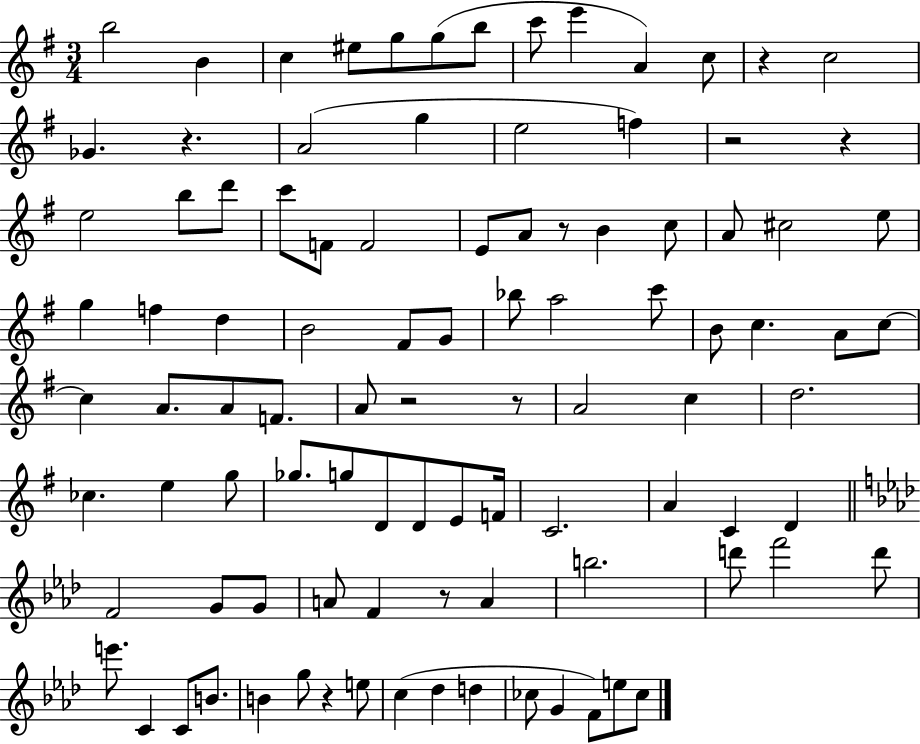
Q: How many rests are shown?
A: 9